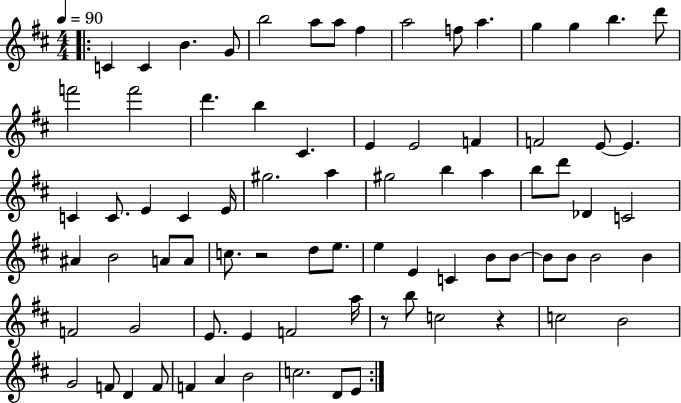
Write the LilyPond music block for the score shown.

{
  \clef treble
  \numericTimeSignature
  \time 4/4
  \key d \major
  \tempo 4 = 90
  \repeat volta 2 { \bar ".|:" c'4 c'4 b'4. g'8 | b''2 a''8 a''8 fis''4 | a''2 f''8 a''4. | g''4 g''4 b''4. d'''8 | \break f'''2 f'''2 | d'''4. b''4 cis'4. | e'4 e'2 f'4 | f'2 e'8~ e'4. | \break c'4 c'8. e'4 c'4 e'16 | gis''2. a''4 | gis''2 b''4 a''4 | b''8 d'''8 des'4 c'2 | \break ais'4 b'2 a'8 a'8 | c''8. r2 d''8 e''8. | e''4 e'4 c'4 b'8 b'8~ | b'8 b'8 b'2 b'4 | \break f'2 g'2 | e'8. e'4 f'2 a''16 | r8 b''8 c''2 r4 | c''2 b'2 | \break g'2 f'8 d'4 f'8 | f'4 a'4 b'2 | c''2. d'8 e'8 | }
}